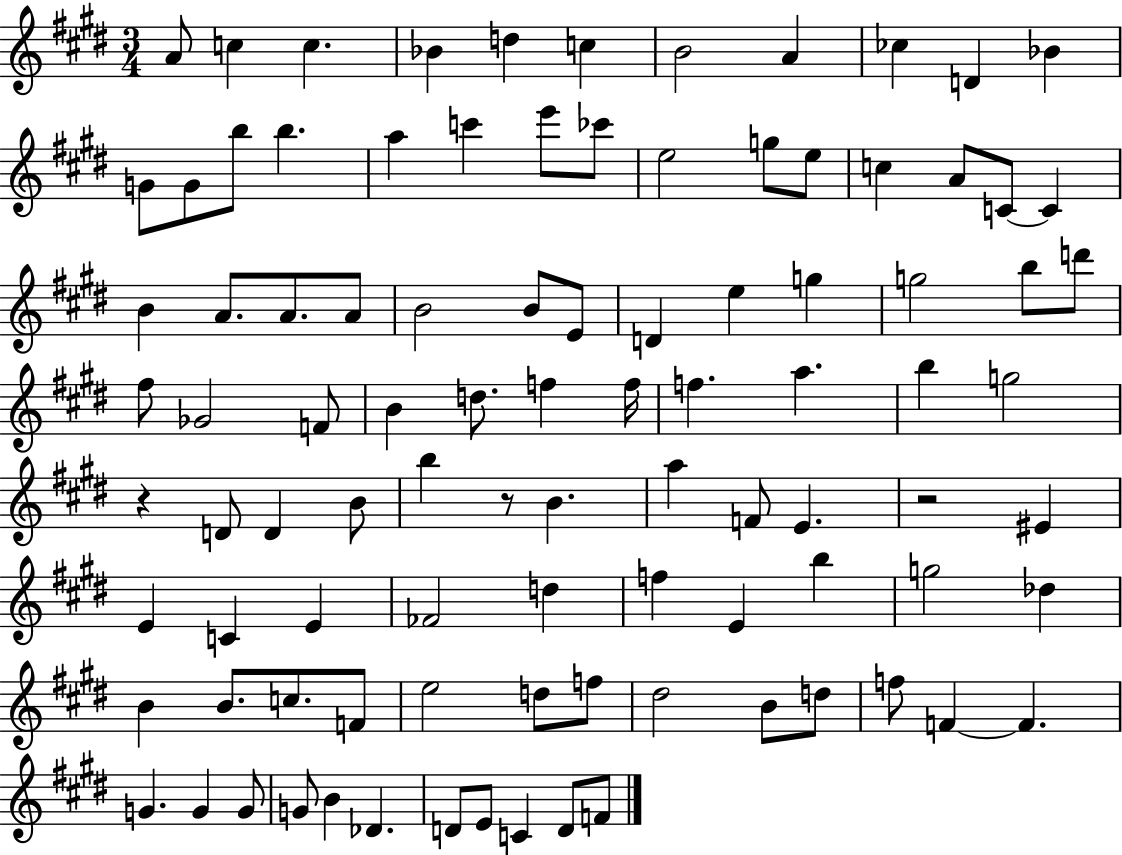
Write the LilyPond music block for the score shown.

{
  \clef treble
  \numericTimeSignature
  \time 3/4
  \key e \major
  a'8 c''4 c''4. | bes'4 d''4 c''4 | b'2 a'4 | ces''4 d'4 bes'4 | \break g'8 g'8 b''8 b''4. | a''4 c'''4 e'''8 ces'''8 | e''2 g''8 e''8 | c''4 a'8 c'8~ c'4 | \break b'4 a'8. a'8. a'8 | b'2 b'8 e'8 | d'4 e''4 g''4 | g''2 b''8 d'''8 | \break fis''8 ges'2 f'8 | b'4 d''8. f''4 f''16 | f''4. a''4. | b''4 g''2 | \break r4 d'8 d'4 b'8 | b''4 r8 b'4. | a''4 f'8 e'4. | r2 eis'4 | \break e'4 c'4 e'4 | fes'2 d''4 | f''4 e'4 b''4 | g''2 des''4 | \break b'4 b'8. c''8. f'8 | e''2 d''8 f''8 | dis''2 b'8 d''8 | f''8 f'4~ f'4. | \break g'4. g'4 g'8 | g'8 b'4 des'4. | d'8 e'8 c'4 d'8 f'8 | \bar "|."
}